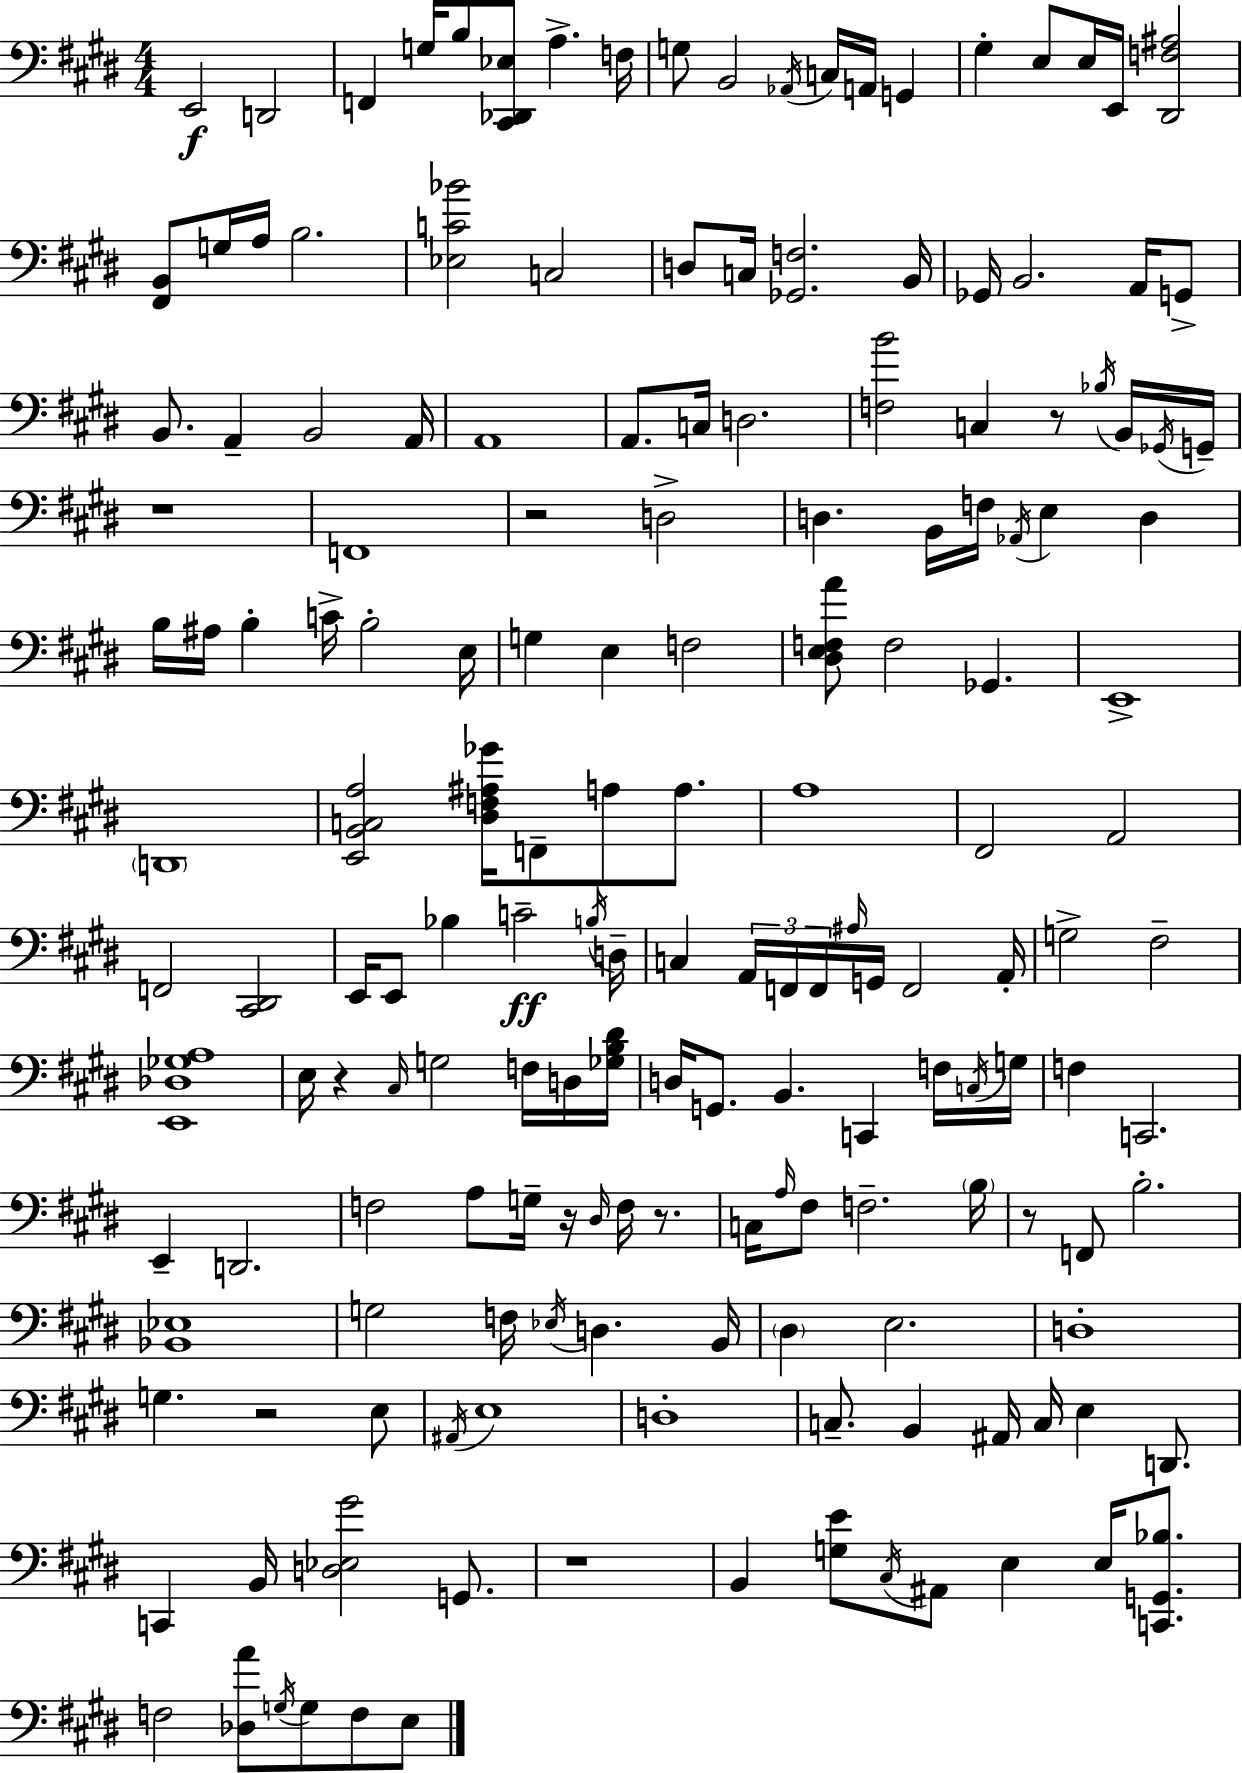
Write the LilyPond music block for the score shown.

{
  \clef bass
  \numericTimeSignature
  \time 4/4
  \key e \major
  e,2\f d,2 | f,4 g16 b8 <cis, des, ees>8 a4.-> f16 | g8 b,2 \acciaccatura { aes,16 } c16 a,16 g,4 | gis4-. e8 e16 e,16 <dis, f ais>2 | \break <fis, b,>8 g16 a16 b2. | <ees c' bes'>2 c2 | d8 c16 <ges, f>2. b,16 | ges,16 b,2. a,16 g,8-> | \break b,8. a,4-- b,2 a,16 | a,1 | a,8. c16 d2. | <f b'>2 c4 r8 \acciaccatura { bes16 } b,16 \acciaccatura { ges,16 } g,16-- | \break r1 | f,1 | r2 d2-> | d4. b,16 f16 \acciaccatura { aes,16 } e4 d4 | \break b16 ais16 b4-. c'16-> b2-. e16 | g4 e4 f2 | <dis e f a'>8 f2 ges,4. | e,1-> | \break \parenthesize d,1 | <e, b, c a>2 <dis f ais ges'>16 f,8-- a8 a8. | a1 | fis,2 a,2 | \break f,2 <cis, dis,>2 | e,16 e,8 bes4 c'2--\ff \acciaccatura { b16 } d16-- | c4 \tuplet 3/2 { a,16 f,16 f,16 } \grace { ais16 } g,16 f,2 a,16-. | g2-> fis2-- | \break <e, des ges a>1 | e16 r4 \grace { cis16 } g2 f16 d16 <ges b dis'>16 | d16 g,8. b,4. c,4 f16 \acciaccatura { c16 } g16 | f4 c,2. | \break e,4-- d,2. | f2 a8 g16-- r16 \grace { dis16 } f16 r8. | c16 \grace { a16 } fis8 f2.-- \parenthesize b16 | r8 f,8 b2.-. | \break <bes, ees>1 | g2 f16 \acciaccatura { ees16 } d4. b,16 | \parenthesize dis4 e2. | d1-. | \break g4. r2 e8 | \acciaccatura { ais,16 } e1 | d1-. | c8.-- b,4 ais,16 c16 e4 d,8. | \break c,4 b,16 <d ees gis'>2 g,8. | r1 | b,4 <g e'>8 \acciaccatura { cis16 } ais,8 e4 e16 <c, g, bes>8. | f2 <des a'>8 \acciaccatura { g16 } g8 f8 e8 | \break \bar "|."
}